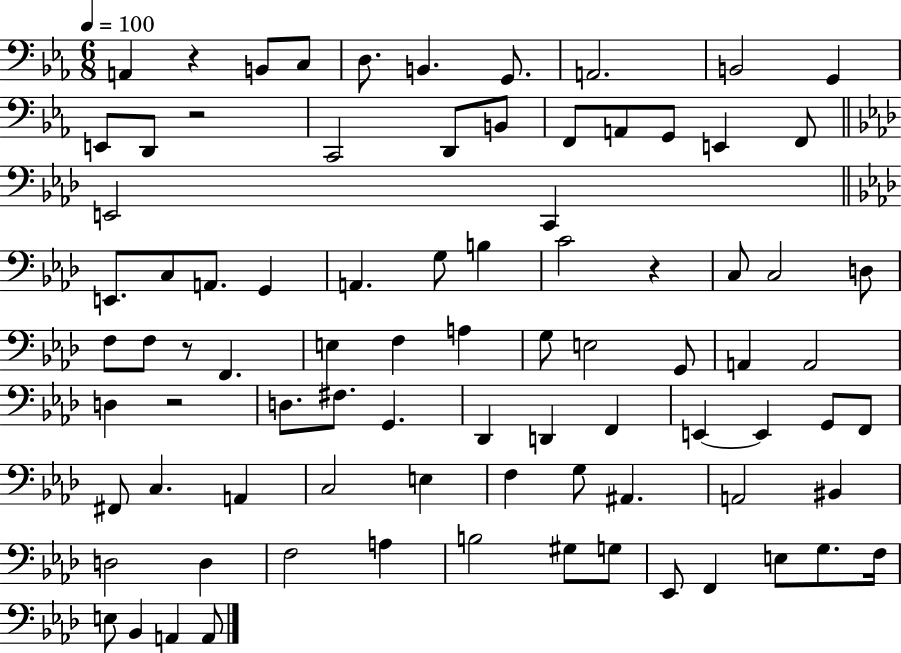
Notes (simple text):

A2/q R/q B2/e C3/e D3/e. B2/q. G2/e. A2/h. B2/h G2/q E2/e D2/e R/h C2/h D2/e B2/e F2/e A2/e G2/e E2/q F2/e E2/h C2/q E2/e. C3/e A2/e. G2/q A2/q. G3/e B3/q C4/h R/q C3/e C3/h D3/e F3/e F3/e R/e F2/q. E3/q F3/q A3/q G3/e E3/h G2/e A2/q A2/h D3/q R/h D3/e. F#3/e. G2/q. Db2/q D2/q F2/q E2/q E2/q G2/e F2/e F#2/e C3/q. A2/q C3/h E3/q F3/q G3/e A#2/q. A2/h B#2/q D3/h D3/q F3/h A3/q B3/h G#3/e G3/e Eb2/e F2/q E3/e G3/e. F3/s E3/e Bb2/q A2/q A2/e